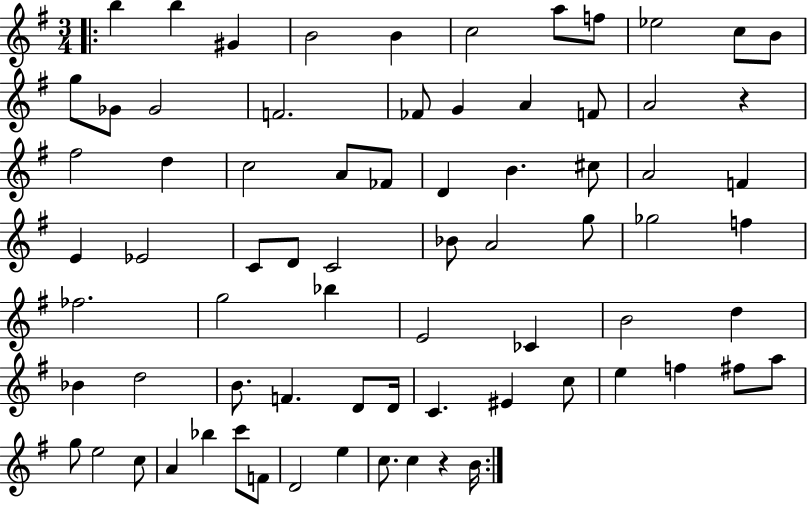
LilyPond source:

{
  \clef treble
  \numericTimeSignature
  \time 3/4
  \key g \major
  \repeat volta 2 { \bar ".|:" b''4 b''4 gis'4 | b'2 b'4 | c''2 a''8 f''8 | ees''2 c''8 b'8 | \break g''8 ges'8 ges'2 | f'2. | fes'8 g'4 a'4 f'8 | a'2 r4 | \break fis''2 d''4 | c''2 a'8 fes'8 | d'4 b'4. cis''8 | a'2 f'4 | \break e'4 ees'2 | c'8 d'8 c'2 | bes'8 a'2 g''8 | ges''2 f''4 | \break fes''2. | g''2 bes''4 | e'2 ces'4 | b'2 d''4 | \break bes'4 d''2 | b'8. f'4. d'8 d'16 | c'4. eis'4 c''8 | e''4 f''4 fis''8 a''8 | \break g''8 e''2 c''8 | a'4 bes''4 c'''8 f'8 | d'2 e''4 | c''8. c''4 r4 b'16 | \break }
}